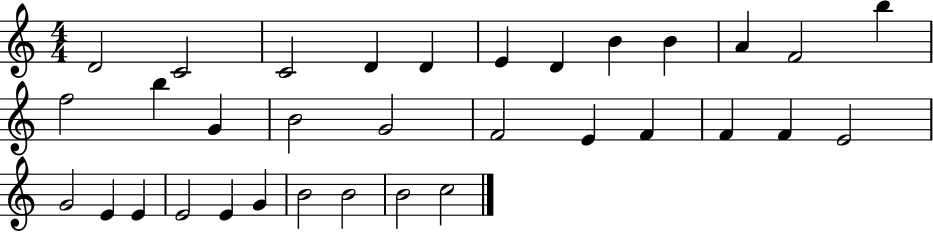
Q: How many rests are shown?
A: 0